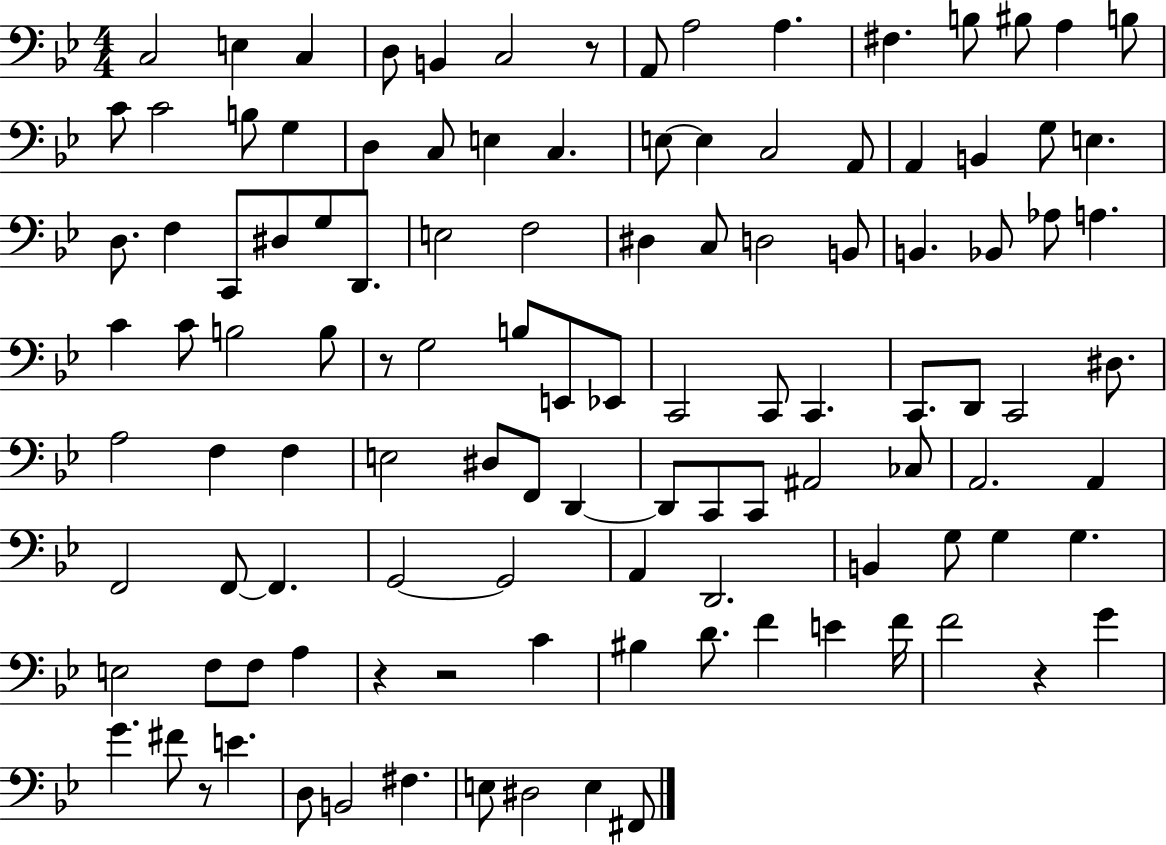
C3/h E3/q C3/q D3/e B2/q C3/h R/e A2/e A3/h A3/q. F#3/q. B3/e B#3/e A3/q B3/e C4/e C4/h B3/e G3/q D3/q C3/e E3/q C3/q. E3/e E3/q C3/h A2/e A2/q B2/q G3/e E3/q. D3/e. F3/q C2/e D#3/e G3/e D2/e. E3/h F3/h D#3/q C3/e D3/h B2/e B2/q. Bb2/e Ab3/e A3/q. C4/q C4/e B3/h B3/e R/e G3/h B3/e E2/e Eb2/e C2/h C2/e C2/q. C2/e. D2/e C2/h D#3/e. A3/h F3/q F3/q E3/h D#3/e F2/e D2/q D2/e C2/e C2/e A#2/h Cb3/e A2/h. A2/q F2/h F2/e F2/q. G2/h G2/h A2/q D2/h. B2/q G3/e G3/q G3/q. E3/h F3/e F3/e A3/q R/q R/h C4/q B#3/q D4/e. F4/q E4/q F4/s F4/h R/q G4/q G4/q. F#4/e R/e E4/q. D3/e B2/h F#3/q. E3/e D#3/h E3/q F#2/e